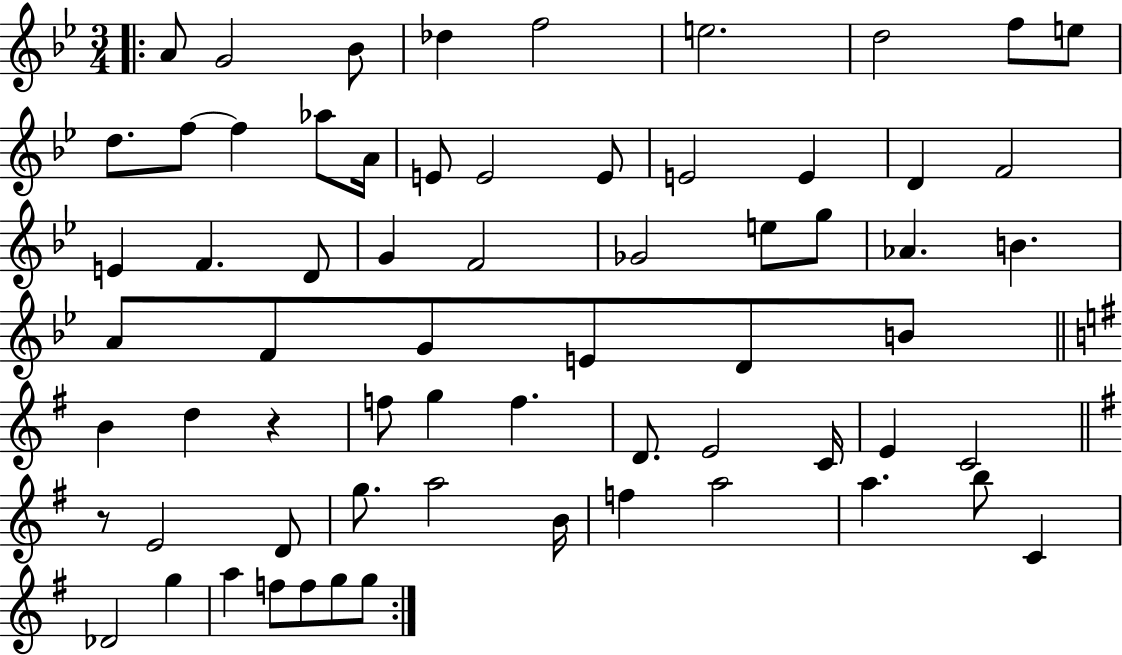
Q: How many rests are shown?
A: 2